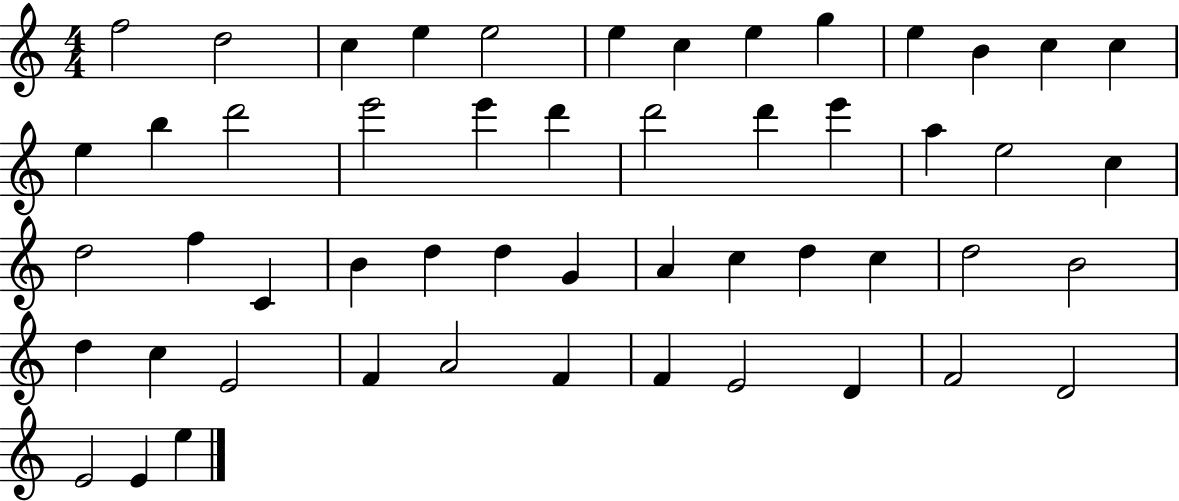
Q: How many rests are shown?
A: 0